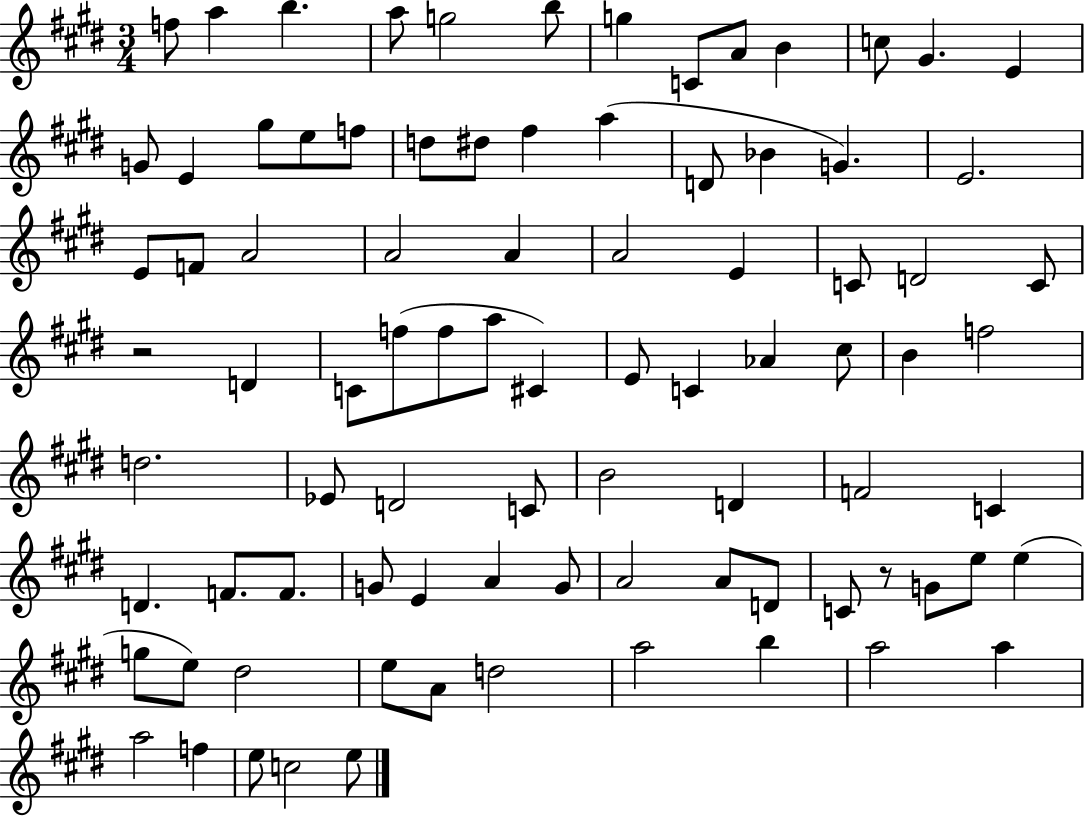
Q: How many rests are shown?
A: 2